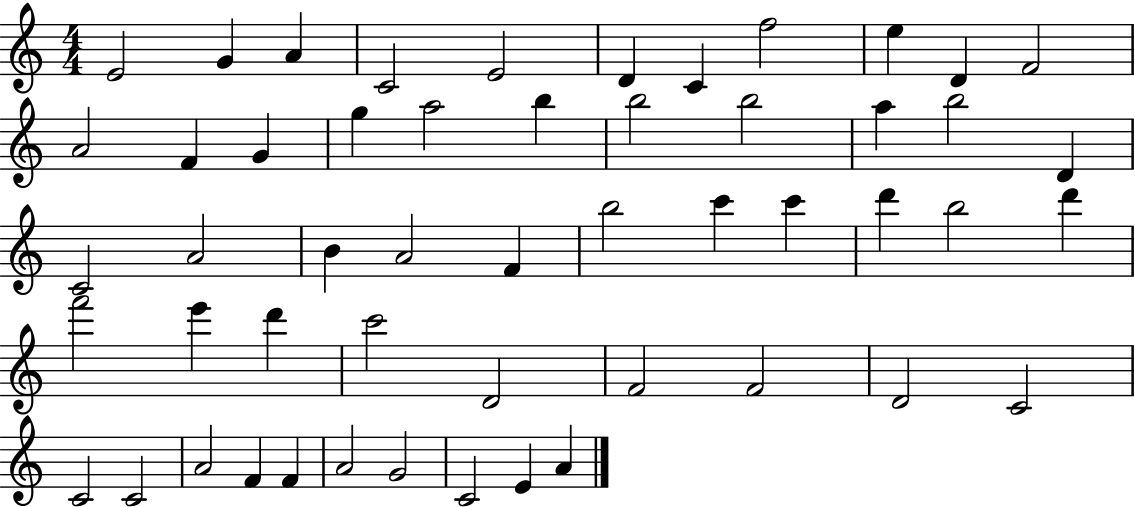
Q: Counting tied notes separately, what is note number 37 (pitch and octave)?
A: C6